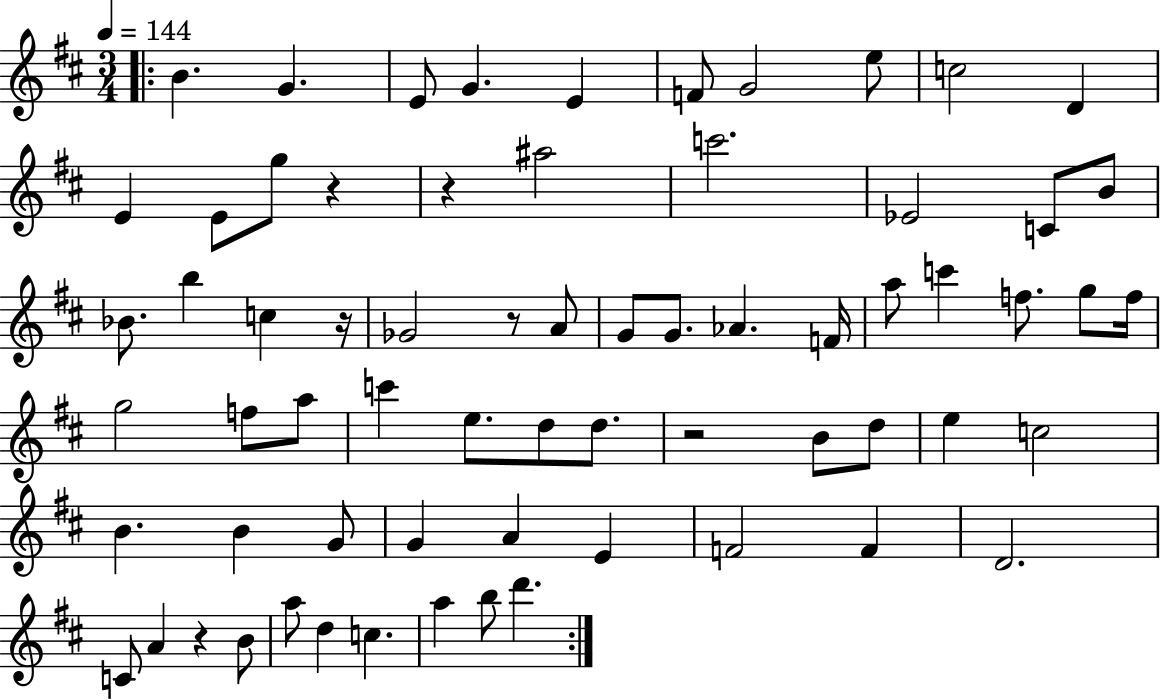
B4/q. G4/q. E4/e G4/q. E4/q F4/e G4/h E5/e C5/h D4/q E4/q E4/e G5/e R/q R/q A#5/h C6/h. Eb4/h C4/e B4/e Bb4/e. B5/q C5/q R/s Gb4/h R/e A4/e G4/e G4/e. Ab4/q. F4/s A5/e C6/q F5/e. G5/e F5/s G5/h F5/e A5/e C6/q E5/e. D5/e D5/e. R/h B4/e D5/e E5/q C5/h B4/q. B4/q G4/e G4/q A4/q E4/q F4/h F4/q D4/h. C4/e A4/q R/q B4/e A5/e D5/q C5/q. A5/q B5/e D6/q.